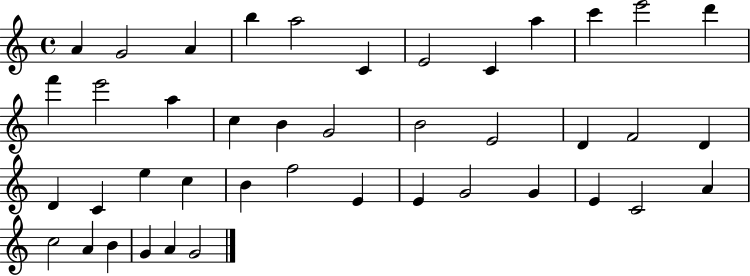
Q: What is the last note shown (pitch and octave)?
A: G4